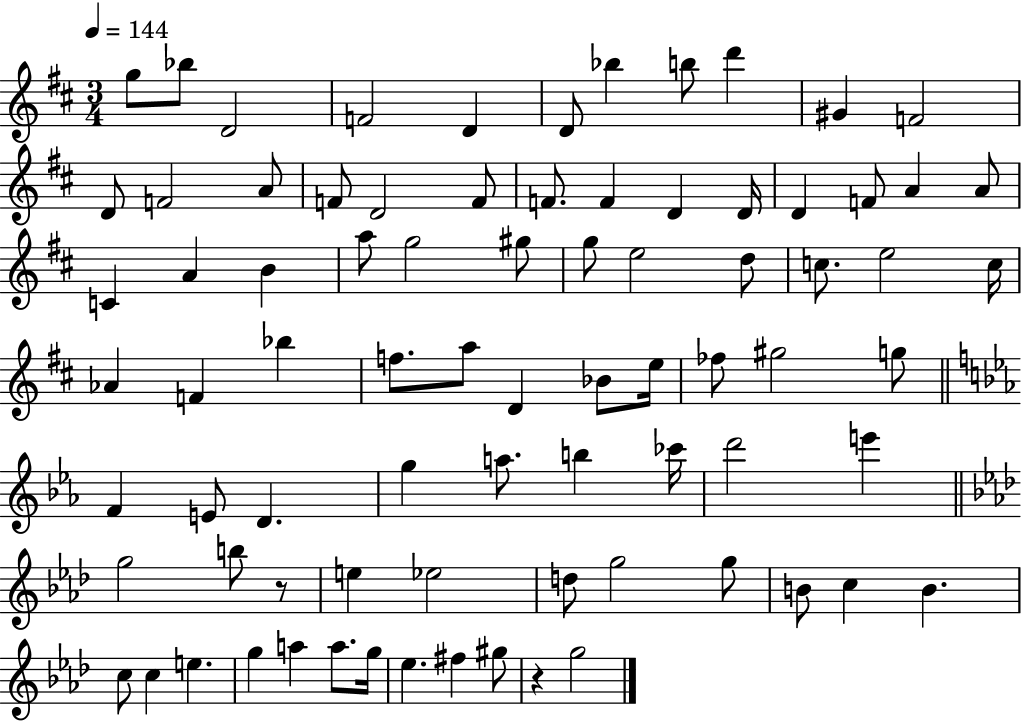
G5/e Bb5/e D4/h F4/h D4/q D4/e Bb5/q B5/e D6/q G#4/q F4/h D4/e F4/h A4/e F4/e D4/h F4/e F4/e. F4/q D4/q D4/s D4/q F4/e A4/q A4/e C4/q A4/q B4/q A5/e G5/h G#5/e G5/e E5/h D5/e C5/e. E5/h C5/s Ab4/q F4/q Bb5/q F5/e. A5/e D4/q Bb4/e E5/s Fb5/e G#5/h G5/e F4/q E4/e D4/q. G5/q A5/e. B5/q Cb6/s D6/h E6/q G5/h B5/e R/e E5/q Eb5/h D5/e G5/h G5/e B4/e C5/q B4/q. C5/e C5/q E5/q. G5/q A5/q A5/e. G5/s Eb5/q. F#5/q G#5/e R/q G5/h